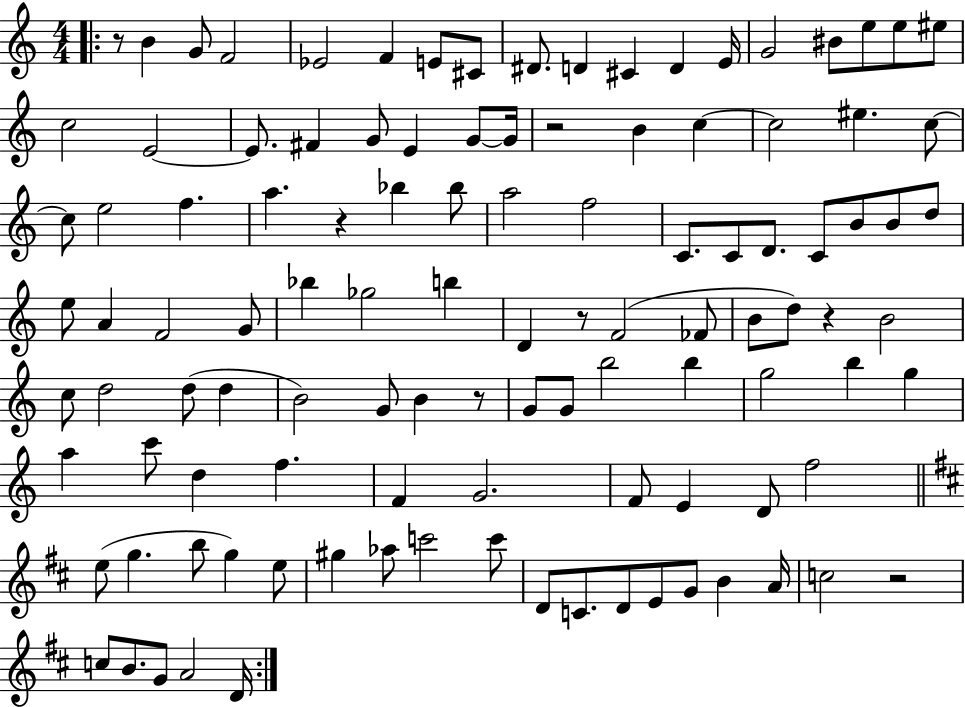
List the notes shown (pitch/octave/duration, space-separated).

R/e B4/q G4/e F4/h Eb4/h F4/q E4/e C#4/e D#4/e. D4/q C#4/q D4/q E4/s G4/h B#4/e E5/e E5/e E#5/e C5/h E4/h E4/e. F#4/q G4/e E4/q G4/e G4/s R/h B4/q C5/q C5/h E#5/q. C5/e C5/e E5/h F5/q. A5/q. R/q Bb5/q Bb5/e A5/h F5/h C4/e. C4/e D4/e. C4/e B4/e B4/e D5/e E5/e A4/q F4/h G4/e Bb5/q Gb5/h B5/q D4/q R/e F4/h Fb4/e B4/e D5/e R/q B4/h C5/e D5/h D5/e D5/q B4/h G4/e B4/q R/e G4/e G4/e B5/h B5/q G5/h B5/q G5/q A5/q C6/e D5/q F5/q. F4/q G4/h. F4/e E4/q D4/e F5/h E5/e G5/q. B5/e G5/q E5/e G#5/q Ab5/e C6/h C6/e D4/e C4/e. D4/e E4/e G4/e B4/q A4/s C5/h R/h C5/e B4/e. G4/e A4/h D4/s